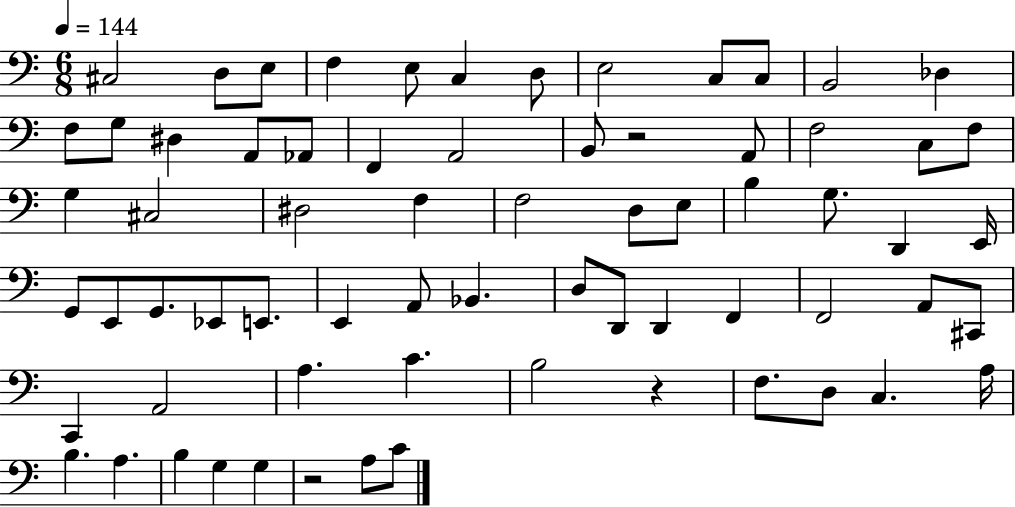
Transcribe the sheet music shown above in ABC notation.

X:1
T:
M:6/8
L:1/8
Q:1/4=144
K:C clef=bass
^C,4 D, E, | F,2 E, C,2 D, | E,4 C, C, | B,,4 _D,2 |
F, G, ^D,2 A,, _A,, | F,,2 A,,4 | B,, z4 A,, | F,4 C, F, |
G,2 ^C,4 | ^D,4 F,2 | F,4 D, E, | B,2 G,3/2 D,,2 E,,/2 |
G,, E,, G,,3/2 _E,, =E,,3/2 | E,,2 A,, _B,,3 | D, D,, D,,2 F,,2 | F,,4 A,, ^C,, |
C,,2 A,,4 | A,3 C3 | B,4 z2 | F,3/2 D, C,3 A,/2 |
B,3 A,3 | B,2 G,2 G,2 | z4 A, C |]